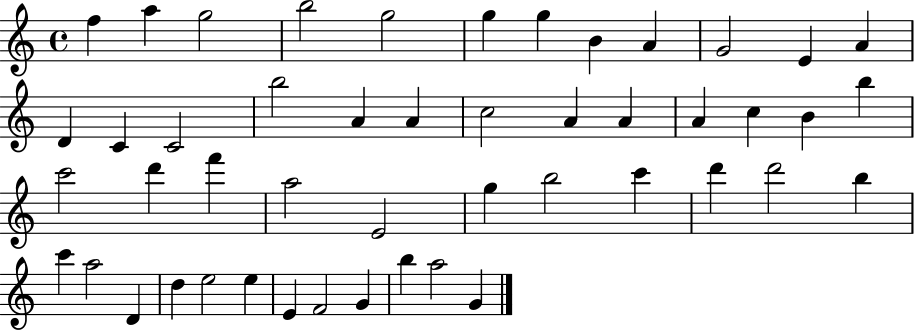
F5/q A5/q G5/h B5/h G5/h G5/q G5/q B4/q A4/q G4/h E4/q A4/q D4/q C4/q C4/h B5/h A4/q A4/q C5/h A4/q A4/q A4/q C5/q B4/q B5/q C6/h D6/q F6/q A5/h E4/h G5/q B5/h C6/q D6/q D6/h B5/q C6/q A5/h D4/q D5/q E5/h E5/q E4/q F4/h G4/q B5/q A5/h G4/q